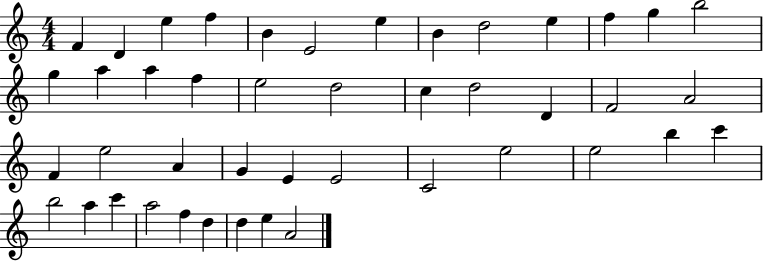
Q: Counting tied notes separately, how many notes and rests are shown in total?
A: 44